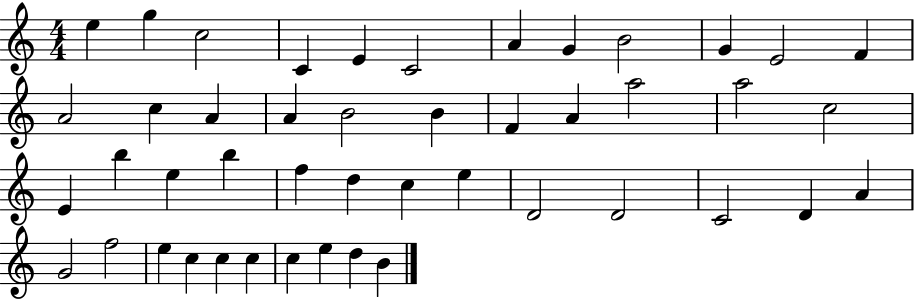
E5/q G5/q C5/h C4/q E4/q C4/h A4/q G4/q B4/h G4/q E4/h F4/q A4/h C5/q A4/q A4/q B4/h B4/q F4/q A4/q A5/h A5/h C5/h E4/q B5/q E5/q B5/q F5/q D5/q C5/q E5/q D4/h D4/h C4/h D4/q A4/q G4/h F5/h E5/q C5/q C5/q C5/q C5/q E5/q D5/q B4/q